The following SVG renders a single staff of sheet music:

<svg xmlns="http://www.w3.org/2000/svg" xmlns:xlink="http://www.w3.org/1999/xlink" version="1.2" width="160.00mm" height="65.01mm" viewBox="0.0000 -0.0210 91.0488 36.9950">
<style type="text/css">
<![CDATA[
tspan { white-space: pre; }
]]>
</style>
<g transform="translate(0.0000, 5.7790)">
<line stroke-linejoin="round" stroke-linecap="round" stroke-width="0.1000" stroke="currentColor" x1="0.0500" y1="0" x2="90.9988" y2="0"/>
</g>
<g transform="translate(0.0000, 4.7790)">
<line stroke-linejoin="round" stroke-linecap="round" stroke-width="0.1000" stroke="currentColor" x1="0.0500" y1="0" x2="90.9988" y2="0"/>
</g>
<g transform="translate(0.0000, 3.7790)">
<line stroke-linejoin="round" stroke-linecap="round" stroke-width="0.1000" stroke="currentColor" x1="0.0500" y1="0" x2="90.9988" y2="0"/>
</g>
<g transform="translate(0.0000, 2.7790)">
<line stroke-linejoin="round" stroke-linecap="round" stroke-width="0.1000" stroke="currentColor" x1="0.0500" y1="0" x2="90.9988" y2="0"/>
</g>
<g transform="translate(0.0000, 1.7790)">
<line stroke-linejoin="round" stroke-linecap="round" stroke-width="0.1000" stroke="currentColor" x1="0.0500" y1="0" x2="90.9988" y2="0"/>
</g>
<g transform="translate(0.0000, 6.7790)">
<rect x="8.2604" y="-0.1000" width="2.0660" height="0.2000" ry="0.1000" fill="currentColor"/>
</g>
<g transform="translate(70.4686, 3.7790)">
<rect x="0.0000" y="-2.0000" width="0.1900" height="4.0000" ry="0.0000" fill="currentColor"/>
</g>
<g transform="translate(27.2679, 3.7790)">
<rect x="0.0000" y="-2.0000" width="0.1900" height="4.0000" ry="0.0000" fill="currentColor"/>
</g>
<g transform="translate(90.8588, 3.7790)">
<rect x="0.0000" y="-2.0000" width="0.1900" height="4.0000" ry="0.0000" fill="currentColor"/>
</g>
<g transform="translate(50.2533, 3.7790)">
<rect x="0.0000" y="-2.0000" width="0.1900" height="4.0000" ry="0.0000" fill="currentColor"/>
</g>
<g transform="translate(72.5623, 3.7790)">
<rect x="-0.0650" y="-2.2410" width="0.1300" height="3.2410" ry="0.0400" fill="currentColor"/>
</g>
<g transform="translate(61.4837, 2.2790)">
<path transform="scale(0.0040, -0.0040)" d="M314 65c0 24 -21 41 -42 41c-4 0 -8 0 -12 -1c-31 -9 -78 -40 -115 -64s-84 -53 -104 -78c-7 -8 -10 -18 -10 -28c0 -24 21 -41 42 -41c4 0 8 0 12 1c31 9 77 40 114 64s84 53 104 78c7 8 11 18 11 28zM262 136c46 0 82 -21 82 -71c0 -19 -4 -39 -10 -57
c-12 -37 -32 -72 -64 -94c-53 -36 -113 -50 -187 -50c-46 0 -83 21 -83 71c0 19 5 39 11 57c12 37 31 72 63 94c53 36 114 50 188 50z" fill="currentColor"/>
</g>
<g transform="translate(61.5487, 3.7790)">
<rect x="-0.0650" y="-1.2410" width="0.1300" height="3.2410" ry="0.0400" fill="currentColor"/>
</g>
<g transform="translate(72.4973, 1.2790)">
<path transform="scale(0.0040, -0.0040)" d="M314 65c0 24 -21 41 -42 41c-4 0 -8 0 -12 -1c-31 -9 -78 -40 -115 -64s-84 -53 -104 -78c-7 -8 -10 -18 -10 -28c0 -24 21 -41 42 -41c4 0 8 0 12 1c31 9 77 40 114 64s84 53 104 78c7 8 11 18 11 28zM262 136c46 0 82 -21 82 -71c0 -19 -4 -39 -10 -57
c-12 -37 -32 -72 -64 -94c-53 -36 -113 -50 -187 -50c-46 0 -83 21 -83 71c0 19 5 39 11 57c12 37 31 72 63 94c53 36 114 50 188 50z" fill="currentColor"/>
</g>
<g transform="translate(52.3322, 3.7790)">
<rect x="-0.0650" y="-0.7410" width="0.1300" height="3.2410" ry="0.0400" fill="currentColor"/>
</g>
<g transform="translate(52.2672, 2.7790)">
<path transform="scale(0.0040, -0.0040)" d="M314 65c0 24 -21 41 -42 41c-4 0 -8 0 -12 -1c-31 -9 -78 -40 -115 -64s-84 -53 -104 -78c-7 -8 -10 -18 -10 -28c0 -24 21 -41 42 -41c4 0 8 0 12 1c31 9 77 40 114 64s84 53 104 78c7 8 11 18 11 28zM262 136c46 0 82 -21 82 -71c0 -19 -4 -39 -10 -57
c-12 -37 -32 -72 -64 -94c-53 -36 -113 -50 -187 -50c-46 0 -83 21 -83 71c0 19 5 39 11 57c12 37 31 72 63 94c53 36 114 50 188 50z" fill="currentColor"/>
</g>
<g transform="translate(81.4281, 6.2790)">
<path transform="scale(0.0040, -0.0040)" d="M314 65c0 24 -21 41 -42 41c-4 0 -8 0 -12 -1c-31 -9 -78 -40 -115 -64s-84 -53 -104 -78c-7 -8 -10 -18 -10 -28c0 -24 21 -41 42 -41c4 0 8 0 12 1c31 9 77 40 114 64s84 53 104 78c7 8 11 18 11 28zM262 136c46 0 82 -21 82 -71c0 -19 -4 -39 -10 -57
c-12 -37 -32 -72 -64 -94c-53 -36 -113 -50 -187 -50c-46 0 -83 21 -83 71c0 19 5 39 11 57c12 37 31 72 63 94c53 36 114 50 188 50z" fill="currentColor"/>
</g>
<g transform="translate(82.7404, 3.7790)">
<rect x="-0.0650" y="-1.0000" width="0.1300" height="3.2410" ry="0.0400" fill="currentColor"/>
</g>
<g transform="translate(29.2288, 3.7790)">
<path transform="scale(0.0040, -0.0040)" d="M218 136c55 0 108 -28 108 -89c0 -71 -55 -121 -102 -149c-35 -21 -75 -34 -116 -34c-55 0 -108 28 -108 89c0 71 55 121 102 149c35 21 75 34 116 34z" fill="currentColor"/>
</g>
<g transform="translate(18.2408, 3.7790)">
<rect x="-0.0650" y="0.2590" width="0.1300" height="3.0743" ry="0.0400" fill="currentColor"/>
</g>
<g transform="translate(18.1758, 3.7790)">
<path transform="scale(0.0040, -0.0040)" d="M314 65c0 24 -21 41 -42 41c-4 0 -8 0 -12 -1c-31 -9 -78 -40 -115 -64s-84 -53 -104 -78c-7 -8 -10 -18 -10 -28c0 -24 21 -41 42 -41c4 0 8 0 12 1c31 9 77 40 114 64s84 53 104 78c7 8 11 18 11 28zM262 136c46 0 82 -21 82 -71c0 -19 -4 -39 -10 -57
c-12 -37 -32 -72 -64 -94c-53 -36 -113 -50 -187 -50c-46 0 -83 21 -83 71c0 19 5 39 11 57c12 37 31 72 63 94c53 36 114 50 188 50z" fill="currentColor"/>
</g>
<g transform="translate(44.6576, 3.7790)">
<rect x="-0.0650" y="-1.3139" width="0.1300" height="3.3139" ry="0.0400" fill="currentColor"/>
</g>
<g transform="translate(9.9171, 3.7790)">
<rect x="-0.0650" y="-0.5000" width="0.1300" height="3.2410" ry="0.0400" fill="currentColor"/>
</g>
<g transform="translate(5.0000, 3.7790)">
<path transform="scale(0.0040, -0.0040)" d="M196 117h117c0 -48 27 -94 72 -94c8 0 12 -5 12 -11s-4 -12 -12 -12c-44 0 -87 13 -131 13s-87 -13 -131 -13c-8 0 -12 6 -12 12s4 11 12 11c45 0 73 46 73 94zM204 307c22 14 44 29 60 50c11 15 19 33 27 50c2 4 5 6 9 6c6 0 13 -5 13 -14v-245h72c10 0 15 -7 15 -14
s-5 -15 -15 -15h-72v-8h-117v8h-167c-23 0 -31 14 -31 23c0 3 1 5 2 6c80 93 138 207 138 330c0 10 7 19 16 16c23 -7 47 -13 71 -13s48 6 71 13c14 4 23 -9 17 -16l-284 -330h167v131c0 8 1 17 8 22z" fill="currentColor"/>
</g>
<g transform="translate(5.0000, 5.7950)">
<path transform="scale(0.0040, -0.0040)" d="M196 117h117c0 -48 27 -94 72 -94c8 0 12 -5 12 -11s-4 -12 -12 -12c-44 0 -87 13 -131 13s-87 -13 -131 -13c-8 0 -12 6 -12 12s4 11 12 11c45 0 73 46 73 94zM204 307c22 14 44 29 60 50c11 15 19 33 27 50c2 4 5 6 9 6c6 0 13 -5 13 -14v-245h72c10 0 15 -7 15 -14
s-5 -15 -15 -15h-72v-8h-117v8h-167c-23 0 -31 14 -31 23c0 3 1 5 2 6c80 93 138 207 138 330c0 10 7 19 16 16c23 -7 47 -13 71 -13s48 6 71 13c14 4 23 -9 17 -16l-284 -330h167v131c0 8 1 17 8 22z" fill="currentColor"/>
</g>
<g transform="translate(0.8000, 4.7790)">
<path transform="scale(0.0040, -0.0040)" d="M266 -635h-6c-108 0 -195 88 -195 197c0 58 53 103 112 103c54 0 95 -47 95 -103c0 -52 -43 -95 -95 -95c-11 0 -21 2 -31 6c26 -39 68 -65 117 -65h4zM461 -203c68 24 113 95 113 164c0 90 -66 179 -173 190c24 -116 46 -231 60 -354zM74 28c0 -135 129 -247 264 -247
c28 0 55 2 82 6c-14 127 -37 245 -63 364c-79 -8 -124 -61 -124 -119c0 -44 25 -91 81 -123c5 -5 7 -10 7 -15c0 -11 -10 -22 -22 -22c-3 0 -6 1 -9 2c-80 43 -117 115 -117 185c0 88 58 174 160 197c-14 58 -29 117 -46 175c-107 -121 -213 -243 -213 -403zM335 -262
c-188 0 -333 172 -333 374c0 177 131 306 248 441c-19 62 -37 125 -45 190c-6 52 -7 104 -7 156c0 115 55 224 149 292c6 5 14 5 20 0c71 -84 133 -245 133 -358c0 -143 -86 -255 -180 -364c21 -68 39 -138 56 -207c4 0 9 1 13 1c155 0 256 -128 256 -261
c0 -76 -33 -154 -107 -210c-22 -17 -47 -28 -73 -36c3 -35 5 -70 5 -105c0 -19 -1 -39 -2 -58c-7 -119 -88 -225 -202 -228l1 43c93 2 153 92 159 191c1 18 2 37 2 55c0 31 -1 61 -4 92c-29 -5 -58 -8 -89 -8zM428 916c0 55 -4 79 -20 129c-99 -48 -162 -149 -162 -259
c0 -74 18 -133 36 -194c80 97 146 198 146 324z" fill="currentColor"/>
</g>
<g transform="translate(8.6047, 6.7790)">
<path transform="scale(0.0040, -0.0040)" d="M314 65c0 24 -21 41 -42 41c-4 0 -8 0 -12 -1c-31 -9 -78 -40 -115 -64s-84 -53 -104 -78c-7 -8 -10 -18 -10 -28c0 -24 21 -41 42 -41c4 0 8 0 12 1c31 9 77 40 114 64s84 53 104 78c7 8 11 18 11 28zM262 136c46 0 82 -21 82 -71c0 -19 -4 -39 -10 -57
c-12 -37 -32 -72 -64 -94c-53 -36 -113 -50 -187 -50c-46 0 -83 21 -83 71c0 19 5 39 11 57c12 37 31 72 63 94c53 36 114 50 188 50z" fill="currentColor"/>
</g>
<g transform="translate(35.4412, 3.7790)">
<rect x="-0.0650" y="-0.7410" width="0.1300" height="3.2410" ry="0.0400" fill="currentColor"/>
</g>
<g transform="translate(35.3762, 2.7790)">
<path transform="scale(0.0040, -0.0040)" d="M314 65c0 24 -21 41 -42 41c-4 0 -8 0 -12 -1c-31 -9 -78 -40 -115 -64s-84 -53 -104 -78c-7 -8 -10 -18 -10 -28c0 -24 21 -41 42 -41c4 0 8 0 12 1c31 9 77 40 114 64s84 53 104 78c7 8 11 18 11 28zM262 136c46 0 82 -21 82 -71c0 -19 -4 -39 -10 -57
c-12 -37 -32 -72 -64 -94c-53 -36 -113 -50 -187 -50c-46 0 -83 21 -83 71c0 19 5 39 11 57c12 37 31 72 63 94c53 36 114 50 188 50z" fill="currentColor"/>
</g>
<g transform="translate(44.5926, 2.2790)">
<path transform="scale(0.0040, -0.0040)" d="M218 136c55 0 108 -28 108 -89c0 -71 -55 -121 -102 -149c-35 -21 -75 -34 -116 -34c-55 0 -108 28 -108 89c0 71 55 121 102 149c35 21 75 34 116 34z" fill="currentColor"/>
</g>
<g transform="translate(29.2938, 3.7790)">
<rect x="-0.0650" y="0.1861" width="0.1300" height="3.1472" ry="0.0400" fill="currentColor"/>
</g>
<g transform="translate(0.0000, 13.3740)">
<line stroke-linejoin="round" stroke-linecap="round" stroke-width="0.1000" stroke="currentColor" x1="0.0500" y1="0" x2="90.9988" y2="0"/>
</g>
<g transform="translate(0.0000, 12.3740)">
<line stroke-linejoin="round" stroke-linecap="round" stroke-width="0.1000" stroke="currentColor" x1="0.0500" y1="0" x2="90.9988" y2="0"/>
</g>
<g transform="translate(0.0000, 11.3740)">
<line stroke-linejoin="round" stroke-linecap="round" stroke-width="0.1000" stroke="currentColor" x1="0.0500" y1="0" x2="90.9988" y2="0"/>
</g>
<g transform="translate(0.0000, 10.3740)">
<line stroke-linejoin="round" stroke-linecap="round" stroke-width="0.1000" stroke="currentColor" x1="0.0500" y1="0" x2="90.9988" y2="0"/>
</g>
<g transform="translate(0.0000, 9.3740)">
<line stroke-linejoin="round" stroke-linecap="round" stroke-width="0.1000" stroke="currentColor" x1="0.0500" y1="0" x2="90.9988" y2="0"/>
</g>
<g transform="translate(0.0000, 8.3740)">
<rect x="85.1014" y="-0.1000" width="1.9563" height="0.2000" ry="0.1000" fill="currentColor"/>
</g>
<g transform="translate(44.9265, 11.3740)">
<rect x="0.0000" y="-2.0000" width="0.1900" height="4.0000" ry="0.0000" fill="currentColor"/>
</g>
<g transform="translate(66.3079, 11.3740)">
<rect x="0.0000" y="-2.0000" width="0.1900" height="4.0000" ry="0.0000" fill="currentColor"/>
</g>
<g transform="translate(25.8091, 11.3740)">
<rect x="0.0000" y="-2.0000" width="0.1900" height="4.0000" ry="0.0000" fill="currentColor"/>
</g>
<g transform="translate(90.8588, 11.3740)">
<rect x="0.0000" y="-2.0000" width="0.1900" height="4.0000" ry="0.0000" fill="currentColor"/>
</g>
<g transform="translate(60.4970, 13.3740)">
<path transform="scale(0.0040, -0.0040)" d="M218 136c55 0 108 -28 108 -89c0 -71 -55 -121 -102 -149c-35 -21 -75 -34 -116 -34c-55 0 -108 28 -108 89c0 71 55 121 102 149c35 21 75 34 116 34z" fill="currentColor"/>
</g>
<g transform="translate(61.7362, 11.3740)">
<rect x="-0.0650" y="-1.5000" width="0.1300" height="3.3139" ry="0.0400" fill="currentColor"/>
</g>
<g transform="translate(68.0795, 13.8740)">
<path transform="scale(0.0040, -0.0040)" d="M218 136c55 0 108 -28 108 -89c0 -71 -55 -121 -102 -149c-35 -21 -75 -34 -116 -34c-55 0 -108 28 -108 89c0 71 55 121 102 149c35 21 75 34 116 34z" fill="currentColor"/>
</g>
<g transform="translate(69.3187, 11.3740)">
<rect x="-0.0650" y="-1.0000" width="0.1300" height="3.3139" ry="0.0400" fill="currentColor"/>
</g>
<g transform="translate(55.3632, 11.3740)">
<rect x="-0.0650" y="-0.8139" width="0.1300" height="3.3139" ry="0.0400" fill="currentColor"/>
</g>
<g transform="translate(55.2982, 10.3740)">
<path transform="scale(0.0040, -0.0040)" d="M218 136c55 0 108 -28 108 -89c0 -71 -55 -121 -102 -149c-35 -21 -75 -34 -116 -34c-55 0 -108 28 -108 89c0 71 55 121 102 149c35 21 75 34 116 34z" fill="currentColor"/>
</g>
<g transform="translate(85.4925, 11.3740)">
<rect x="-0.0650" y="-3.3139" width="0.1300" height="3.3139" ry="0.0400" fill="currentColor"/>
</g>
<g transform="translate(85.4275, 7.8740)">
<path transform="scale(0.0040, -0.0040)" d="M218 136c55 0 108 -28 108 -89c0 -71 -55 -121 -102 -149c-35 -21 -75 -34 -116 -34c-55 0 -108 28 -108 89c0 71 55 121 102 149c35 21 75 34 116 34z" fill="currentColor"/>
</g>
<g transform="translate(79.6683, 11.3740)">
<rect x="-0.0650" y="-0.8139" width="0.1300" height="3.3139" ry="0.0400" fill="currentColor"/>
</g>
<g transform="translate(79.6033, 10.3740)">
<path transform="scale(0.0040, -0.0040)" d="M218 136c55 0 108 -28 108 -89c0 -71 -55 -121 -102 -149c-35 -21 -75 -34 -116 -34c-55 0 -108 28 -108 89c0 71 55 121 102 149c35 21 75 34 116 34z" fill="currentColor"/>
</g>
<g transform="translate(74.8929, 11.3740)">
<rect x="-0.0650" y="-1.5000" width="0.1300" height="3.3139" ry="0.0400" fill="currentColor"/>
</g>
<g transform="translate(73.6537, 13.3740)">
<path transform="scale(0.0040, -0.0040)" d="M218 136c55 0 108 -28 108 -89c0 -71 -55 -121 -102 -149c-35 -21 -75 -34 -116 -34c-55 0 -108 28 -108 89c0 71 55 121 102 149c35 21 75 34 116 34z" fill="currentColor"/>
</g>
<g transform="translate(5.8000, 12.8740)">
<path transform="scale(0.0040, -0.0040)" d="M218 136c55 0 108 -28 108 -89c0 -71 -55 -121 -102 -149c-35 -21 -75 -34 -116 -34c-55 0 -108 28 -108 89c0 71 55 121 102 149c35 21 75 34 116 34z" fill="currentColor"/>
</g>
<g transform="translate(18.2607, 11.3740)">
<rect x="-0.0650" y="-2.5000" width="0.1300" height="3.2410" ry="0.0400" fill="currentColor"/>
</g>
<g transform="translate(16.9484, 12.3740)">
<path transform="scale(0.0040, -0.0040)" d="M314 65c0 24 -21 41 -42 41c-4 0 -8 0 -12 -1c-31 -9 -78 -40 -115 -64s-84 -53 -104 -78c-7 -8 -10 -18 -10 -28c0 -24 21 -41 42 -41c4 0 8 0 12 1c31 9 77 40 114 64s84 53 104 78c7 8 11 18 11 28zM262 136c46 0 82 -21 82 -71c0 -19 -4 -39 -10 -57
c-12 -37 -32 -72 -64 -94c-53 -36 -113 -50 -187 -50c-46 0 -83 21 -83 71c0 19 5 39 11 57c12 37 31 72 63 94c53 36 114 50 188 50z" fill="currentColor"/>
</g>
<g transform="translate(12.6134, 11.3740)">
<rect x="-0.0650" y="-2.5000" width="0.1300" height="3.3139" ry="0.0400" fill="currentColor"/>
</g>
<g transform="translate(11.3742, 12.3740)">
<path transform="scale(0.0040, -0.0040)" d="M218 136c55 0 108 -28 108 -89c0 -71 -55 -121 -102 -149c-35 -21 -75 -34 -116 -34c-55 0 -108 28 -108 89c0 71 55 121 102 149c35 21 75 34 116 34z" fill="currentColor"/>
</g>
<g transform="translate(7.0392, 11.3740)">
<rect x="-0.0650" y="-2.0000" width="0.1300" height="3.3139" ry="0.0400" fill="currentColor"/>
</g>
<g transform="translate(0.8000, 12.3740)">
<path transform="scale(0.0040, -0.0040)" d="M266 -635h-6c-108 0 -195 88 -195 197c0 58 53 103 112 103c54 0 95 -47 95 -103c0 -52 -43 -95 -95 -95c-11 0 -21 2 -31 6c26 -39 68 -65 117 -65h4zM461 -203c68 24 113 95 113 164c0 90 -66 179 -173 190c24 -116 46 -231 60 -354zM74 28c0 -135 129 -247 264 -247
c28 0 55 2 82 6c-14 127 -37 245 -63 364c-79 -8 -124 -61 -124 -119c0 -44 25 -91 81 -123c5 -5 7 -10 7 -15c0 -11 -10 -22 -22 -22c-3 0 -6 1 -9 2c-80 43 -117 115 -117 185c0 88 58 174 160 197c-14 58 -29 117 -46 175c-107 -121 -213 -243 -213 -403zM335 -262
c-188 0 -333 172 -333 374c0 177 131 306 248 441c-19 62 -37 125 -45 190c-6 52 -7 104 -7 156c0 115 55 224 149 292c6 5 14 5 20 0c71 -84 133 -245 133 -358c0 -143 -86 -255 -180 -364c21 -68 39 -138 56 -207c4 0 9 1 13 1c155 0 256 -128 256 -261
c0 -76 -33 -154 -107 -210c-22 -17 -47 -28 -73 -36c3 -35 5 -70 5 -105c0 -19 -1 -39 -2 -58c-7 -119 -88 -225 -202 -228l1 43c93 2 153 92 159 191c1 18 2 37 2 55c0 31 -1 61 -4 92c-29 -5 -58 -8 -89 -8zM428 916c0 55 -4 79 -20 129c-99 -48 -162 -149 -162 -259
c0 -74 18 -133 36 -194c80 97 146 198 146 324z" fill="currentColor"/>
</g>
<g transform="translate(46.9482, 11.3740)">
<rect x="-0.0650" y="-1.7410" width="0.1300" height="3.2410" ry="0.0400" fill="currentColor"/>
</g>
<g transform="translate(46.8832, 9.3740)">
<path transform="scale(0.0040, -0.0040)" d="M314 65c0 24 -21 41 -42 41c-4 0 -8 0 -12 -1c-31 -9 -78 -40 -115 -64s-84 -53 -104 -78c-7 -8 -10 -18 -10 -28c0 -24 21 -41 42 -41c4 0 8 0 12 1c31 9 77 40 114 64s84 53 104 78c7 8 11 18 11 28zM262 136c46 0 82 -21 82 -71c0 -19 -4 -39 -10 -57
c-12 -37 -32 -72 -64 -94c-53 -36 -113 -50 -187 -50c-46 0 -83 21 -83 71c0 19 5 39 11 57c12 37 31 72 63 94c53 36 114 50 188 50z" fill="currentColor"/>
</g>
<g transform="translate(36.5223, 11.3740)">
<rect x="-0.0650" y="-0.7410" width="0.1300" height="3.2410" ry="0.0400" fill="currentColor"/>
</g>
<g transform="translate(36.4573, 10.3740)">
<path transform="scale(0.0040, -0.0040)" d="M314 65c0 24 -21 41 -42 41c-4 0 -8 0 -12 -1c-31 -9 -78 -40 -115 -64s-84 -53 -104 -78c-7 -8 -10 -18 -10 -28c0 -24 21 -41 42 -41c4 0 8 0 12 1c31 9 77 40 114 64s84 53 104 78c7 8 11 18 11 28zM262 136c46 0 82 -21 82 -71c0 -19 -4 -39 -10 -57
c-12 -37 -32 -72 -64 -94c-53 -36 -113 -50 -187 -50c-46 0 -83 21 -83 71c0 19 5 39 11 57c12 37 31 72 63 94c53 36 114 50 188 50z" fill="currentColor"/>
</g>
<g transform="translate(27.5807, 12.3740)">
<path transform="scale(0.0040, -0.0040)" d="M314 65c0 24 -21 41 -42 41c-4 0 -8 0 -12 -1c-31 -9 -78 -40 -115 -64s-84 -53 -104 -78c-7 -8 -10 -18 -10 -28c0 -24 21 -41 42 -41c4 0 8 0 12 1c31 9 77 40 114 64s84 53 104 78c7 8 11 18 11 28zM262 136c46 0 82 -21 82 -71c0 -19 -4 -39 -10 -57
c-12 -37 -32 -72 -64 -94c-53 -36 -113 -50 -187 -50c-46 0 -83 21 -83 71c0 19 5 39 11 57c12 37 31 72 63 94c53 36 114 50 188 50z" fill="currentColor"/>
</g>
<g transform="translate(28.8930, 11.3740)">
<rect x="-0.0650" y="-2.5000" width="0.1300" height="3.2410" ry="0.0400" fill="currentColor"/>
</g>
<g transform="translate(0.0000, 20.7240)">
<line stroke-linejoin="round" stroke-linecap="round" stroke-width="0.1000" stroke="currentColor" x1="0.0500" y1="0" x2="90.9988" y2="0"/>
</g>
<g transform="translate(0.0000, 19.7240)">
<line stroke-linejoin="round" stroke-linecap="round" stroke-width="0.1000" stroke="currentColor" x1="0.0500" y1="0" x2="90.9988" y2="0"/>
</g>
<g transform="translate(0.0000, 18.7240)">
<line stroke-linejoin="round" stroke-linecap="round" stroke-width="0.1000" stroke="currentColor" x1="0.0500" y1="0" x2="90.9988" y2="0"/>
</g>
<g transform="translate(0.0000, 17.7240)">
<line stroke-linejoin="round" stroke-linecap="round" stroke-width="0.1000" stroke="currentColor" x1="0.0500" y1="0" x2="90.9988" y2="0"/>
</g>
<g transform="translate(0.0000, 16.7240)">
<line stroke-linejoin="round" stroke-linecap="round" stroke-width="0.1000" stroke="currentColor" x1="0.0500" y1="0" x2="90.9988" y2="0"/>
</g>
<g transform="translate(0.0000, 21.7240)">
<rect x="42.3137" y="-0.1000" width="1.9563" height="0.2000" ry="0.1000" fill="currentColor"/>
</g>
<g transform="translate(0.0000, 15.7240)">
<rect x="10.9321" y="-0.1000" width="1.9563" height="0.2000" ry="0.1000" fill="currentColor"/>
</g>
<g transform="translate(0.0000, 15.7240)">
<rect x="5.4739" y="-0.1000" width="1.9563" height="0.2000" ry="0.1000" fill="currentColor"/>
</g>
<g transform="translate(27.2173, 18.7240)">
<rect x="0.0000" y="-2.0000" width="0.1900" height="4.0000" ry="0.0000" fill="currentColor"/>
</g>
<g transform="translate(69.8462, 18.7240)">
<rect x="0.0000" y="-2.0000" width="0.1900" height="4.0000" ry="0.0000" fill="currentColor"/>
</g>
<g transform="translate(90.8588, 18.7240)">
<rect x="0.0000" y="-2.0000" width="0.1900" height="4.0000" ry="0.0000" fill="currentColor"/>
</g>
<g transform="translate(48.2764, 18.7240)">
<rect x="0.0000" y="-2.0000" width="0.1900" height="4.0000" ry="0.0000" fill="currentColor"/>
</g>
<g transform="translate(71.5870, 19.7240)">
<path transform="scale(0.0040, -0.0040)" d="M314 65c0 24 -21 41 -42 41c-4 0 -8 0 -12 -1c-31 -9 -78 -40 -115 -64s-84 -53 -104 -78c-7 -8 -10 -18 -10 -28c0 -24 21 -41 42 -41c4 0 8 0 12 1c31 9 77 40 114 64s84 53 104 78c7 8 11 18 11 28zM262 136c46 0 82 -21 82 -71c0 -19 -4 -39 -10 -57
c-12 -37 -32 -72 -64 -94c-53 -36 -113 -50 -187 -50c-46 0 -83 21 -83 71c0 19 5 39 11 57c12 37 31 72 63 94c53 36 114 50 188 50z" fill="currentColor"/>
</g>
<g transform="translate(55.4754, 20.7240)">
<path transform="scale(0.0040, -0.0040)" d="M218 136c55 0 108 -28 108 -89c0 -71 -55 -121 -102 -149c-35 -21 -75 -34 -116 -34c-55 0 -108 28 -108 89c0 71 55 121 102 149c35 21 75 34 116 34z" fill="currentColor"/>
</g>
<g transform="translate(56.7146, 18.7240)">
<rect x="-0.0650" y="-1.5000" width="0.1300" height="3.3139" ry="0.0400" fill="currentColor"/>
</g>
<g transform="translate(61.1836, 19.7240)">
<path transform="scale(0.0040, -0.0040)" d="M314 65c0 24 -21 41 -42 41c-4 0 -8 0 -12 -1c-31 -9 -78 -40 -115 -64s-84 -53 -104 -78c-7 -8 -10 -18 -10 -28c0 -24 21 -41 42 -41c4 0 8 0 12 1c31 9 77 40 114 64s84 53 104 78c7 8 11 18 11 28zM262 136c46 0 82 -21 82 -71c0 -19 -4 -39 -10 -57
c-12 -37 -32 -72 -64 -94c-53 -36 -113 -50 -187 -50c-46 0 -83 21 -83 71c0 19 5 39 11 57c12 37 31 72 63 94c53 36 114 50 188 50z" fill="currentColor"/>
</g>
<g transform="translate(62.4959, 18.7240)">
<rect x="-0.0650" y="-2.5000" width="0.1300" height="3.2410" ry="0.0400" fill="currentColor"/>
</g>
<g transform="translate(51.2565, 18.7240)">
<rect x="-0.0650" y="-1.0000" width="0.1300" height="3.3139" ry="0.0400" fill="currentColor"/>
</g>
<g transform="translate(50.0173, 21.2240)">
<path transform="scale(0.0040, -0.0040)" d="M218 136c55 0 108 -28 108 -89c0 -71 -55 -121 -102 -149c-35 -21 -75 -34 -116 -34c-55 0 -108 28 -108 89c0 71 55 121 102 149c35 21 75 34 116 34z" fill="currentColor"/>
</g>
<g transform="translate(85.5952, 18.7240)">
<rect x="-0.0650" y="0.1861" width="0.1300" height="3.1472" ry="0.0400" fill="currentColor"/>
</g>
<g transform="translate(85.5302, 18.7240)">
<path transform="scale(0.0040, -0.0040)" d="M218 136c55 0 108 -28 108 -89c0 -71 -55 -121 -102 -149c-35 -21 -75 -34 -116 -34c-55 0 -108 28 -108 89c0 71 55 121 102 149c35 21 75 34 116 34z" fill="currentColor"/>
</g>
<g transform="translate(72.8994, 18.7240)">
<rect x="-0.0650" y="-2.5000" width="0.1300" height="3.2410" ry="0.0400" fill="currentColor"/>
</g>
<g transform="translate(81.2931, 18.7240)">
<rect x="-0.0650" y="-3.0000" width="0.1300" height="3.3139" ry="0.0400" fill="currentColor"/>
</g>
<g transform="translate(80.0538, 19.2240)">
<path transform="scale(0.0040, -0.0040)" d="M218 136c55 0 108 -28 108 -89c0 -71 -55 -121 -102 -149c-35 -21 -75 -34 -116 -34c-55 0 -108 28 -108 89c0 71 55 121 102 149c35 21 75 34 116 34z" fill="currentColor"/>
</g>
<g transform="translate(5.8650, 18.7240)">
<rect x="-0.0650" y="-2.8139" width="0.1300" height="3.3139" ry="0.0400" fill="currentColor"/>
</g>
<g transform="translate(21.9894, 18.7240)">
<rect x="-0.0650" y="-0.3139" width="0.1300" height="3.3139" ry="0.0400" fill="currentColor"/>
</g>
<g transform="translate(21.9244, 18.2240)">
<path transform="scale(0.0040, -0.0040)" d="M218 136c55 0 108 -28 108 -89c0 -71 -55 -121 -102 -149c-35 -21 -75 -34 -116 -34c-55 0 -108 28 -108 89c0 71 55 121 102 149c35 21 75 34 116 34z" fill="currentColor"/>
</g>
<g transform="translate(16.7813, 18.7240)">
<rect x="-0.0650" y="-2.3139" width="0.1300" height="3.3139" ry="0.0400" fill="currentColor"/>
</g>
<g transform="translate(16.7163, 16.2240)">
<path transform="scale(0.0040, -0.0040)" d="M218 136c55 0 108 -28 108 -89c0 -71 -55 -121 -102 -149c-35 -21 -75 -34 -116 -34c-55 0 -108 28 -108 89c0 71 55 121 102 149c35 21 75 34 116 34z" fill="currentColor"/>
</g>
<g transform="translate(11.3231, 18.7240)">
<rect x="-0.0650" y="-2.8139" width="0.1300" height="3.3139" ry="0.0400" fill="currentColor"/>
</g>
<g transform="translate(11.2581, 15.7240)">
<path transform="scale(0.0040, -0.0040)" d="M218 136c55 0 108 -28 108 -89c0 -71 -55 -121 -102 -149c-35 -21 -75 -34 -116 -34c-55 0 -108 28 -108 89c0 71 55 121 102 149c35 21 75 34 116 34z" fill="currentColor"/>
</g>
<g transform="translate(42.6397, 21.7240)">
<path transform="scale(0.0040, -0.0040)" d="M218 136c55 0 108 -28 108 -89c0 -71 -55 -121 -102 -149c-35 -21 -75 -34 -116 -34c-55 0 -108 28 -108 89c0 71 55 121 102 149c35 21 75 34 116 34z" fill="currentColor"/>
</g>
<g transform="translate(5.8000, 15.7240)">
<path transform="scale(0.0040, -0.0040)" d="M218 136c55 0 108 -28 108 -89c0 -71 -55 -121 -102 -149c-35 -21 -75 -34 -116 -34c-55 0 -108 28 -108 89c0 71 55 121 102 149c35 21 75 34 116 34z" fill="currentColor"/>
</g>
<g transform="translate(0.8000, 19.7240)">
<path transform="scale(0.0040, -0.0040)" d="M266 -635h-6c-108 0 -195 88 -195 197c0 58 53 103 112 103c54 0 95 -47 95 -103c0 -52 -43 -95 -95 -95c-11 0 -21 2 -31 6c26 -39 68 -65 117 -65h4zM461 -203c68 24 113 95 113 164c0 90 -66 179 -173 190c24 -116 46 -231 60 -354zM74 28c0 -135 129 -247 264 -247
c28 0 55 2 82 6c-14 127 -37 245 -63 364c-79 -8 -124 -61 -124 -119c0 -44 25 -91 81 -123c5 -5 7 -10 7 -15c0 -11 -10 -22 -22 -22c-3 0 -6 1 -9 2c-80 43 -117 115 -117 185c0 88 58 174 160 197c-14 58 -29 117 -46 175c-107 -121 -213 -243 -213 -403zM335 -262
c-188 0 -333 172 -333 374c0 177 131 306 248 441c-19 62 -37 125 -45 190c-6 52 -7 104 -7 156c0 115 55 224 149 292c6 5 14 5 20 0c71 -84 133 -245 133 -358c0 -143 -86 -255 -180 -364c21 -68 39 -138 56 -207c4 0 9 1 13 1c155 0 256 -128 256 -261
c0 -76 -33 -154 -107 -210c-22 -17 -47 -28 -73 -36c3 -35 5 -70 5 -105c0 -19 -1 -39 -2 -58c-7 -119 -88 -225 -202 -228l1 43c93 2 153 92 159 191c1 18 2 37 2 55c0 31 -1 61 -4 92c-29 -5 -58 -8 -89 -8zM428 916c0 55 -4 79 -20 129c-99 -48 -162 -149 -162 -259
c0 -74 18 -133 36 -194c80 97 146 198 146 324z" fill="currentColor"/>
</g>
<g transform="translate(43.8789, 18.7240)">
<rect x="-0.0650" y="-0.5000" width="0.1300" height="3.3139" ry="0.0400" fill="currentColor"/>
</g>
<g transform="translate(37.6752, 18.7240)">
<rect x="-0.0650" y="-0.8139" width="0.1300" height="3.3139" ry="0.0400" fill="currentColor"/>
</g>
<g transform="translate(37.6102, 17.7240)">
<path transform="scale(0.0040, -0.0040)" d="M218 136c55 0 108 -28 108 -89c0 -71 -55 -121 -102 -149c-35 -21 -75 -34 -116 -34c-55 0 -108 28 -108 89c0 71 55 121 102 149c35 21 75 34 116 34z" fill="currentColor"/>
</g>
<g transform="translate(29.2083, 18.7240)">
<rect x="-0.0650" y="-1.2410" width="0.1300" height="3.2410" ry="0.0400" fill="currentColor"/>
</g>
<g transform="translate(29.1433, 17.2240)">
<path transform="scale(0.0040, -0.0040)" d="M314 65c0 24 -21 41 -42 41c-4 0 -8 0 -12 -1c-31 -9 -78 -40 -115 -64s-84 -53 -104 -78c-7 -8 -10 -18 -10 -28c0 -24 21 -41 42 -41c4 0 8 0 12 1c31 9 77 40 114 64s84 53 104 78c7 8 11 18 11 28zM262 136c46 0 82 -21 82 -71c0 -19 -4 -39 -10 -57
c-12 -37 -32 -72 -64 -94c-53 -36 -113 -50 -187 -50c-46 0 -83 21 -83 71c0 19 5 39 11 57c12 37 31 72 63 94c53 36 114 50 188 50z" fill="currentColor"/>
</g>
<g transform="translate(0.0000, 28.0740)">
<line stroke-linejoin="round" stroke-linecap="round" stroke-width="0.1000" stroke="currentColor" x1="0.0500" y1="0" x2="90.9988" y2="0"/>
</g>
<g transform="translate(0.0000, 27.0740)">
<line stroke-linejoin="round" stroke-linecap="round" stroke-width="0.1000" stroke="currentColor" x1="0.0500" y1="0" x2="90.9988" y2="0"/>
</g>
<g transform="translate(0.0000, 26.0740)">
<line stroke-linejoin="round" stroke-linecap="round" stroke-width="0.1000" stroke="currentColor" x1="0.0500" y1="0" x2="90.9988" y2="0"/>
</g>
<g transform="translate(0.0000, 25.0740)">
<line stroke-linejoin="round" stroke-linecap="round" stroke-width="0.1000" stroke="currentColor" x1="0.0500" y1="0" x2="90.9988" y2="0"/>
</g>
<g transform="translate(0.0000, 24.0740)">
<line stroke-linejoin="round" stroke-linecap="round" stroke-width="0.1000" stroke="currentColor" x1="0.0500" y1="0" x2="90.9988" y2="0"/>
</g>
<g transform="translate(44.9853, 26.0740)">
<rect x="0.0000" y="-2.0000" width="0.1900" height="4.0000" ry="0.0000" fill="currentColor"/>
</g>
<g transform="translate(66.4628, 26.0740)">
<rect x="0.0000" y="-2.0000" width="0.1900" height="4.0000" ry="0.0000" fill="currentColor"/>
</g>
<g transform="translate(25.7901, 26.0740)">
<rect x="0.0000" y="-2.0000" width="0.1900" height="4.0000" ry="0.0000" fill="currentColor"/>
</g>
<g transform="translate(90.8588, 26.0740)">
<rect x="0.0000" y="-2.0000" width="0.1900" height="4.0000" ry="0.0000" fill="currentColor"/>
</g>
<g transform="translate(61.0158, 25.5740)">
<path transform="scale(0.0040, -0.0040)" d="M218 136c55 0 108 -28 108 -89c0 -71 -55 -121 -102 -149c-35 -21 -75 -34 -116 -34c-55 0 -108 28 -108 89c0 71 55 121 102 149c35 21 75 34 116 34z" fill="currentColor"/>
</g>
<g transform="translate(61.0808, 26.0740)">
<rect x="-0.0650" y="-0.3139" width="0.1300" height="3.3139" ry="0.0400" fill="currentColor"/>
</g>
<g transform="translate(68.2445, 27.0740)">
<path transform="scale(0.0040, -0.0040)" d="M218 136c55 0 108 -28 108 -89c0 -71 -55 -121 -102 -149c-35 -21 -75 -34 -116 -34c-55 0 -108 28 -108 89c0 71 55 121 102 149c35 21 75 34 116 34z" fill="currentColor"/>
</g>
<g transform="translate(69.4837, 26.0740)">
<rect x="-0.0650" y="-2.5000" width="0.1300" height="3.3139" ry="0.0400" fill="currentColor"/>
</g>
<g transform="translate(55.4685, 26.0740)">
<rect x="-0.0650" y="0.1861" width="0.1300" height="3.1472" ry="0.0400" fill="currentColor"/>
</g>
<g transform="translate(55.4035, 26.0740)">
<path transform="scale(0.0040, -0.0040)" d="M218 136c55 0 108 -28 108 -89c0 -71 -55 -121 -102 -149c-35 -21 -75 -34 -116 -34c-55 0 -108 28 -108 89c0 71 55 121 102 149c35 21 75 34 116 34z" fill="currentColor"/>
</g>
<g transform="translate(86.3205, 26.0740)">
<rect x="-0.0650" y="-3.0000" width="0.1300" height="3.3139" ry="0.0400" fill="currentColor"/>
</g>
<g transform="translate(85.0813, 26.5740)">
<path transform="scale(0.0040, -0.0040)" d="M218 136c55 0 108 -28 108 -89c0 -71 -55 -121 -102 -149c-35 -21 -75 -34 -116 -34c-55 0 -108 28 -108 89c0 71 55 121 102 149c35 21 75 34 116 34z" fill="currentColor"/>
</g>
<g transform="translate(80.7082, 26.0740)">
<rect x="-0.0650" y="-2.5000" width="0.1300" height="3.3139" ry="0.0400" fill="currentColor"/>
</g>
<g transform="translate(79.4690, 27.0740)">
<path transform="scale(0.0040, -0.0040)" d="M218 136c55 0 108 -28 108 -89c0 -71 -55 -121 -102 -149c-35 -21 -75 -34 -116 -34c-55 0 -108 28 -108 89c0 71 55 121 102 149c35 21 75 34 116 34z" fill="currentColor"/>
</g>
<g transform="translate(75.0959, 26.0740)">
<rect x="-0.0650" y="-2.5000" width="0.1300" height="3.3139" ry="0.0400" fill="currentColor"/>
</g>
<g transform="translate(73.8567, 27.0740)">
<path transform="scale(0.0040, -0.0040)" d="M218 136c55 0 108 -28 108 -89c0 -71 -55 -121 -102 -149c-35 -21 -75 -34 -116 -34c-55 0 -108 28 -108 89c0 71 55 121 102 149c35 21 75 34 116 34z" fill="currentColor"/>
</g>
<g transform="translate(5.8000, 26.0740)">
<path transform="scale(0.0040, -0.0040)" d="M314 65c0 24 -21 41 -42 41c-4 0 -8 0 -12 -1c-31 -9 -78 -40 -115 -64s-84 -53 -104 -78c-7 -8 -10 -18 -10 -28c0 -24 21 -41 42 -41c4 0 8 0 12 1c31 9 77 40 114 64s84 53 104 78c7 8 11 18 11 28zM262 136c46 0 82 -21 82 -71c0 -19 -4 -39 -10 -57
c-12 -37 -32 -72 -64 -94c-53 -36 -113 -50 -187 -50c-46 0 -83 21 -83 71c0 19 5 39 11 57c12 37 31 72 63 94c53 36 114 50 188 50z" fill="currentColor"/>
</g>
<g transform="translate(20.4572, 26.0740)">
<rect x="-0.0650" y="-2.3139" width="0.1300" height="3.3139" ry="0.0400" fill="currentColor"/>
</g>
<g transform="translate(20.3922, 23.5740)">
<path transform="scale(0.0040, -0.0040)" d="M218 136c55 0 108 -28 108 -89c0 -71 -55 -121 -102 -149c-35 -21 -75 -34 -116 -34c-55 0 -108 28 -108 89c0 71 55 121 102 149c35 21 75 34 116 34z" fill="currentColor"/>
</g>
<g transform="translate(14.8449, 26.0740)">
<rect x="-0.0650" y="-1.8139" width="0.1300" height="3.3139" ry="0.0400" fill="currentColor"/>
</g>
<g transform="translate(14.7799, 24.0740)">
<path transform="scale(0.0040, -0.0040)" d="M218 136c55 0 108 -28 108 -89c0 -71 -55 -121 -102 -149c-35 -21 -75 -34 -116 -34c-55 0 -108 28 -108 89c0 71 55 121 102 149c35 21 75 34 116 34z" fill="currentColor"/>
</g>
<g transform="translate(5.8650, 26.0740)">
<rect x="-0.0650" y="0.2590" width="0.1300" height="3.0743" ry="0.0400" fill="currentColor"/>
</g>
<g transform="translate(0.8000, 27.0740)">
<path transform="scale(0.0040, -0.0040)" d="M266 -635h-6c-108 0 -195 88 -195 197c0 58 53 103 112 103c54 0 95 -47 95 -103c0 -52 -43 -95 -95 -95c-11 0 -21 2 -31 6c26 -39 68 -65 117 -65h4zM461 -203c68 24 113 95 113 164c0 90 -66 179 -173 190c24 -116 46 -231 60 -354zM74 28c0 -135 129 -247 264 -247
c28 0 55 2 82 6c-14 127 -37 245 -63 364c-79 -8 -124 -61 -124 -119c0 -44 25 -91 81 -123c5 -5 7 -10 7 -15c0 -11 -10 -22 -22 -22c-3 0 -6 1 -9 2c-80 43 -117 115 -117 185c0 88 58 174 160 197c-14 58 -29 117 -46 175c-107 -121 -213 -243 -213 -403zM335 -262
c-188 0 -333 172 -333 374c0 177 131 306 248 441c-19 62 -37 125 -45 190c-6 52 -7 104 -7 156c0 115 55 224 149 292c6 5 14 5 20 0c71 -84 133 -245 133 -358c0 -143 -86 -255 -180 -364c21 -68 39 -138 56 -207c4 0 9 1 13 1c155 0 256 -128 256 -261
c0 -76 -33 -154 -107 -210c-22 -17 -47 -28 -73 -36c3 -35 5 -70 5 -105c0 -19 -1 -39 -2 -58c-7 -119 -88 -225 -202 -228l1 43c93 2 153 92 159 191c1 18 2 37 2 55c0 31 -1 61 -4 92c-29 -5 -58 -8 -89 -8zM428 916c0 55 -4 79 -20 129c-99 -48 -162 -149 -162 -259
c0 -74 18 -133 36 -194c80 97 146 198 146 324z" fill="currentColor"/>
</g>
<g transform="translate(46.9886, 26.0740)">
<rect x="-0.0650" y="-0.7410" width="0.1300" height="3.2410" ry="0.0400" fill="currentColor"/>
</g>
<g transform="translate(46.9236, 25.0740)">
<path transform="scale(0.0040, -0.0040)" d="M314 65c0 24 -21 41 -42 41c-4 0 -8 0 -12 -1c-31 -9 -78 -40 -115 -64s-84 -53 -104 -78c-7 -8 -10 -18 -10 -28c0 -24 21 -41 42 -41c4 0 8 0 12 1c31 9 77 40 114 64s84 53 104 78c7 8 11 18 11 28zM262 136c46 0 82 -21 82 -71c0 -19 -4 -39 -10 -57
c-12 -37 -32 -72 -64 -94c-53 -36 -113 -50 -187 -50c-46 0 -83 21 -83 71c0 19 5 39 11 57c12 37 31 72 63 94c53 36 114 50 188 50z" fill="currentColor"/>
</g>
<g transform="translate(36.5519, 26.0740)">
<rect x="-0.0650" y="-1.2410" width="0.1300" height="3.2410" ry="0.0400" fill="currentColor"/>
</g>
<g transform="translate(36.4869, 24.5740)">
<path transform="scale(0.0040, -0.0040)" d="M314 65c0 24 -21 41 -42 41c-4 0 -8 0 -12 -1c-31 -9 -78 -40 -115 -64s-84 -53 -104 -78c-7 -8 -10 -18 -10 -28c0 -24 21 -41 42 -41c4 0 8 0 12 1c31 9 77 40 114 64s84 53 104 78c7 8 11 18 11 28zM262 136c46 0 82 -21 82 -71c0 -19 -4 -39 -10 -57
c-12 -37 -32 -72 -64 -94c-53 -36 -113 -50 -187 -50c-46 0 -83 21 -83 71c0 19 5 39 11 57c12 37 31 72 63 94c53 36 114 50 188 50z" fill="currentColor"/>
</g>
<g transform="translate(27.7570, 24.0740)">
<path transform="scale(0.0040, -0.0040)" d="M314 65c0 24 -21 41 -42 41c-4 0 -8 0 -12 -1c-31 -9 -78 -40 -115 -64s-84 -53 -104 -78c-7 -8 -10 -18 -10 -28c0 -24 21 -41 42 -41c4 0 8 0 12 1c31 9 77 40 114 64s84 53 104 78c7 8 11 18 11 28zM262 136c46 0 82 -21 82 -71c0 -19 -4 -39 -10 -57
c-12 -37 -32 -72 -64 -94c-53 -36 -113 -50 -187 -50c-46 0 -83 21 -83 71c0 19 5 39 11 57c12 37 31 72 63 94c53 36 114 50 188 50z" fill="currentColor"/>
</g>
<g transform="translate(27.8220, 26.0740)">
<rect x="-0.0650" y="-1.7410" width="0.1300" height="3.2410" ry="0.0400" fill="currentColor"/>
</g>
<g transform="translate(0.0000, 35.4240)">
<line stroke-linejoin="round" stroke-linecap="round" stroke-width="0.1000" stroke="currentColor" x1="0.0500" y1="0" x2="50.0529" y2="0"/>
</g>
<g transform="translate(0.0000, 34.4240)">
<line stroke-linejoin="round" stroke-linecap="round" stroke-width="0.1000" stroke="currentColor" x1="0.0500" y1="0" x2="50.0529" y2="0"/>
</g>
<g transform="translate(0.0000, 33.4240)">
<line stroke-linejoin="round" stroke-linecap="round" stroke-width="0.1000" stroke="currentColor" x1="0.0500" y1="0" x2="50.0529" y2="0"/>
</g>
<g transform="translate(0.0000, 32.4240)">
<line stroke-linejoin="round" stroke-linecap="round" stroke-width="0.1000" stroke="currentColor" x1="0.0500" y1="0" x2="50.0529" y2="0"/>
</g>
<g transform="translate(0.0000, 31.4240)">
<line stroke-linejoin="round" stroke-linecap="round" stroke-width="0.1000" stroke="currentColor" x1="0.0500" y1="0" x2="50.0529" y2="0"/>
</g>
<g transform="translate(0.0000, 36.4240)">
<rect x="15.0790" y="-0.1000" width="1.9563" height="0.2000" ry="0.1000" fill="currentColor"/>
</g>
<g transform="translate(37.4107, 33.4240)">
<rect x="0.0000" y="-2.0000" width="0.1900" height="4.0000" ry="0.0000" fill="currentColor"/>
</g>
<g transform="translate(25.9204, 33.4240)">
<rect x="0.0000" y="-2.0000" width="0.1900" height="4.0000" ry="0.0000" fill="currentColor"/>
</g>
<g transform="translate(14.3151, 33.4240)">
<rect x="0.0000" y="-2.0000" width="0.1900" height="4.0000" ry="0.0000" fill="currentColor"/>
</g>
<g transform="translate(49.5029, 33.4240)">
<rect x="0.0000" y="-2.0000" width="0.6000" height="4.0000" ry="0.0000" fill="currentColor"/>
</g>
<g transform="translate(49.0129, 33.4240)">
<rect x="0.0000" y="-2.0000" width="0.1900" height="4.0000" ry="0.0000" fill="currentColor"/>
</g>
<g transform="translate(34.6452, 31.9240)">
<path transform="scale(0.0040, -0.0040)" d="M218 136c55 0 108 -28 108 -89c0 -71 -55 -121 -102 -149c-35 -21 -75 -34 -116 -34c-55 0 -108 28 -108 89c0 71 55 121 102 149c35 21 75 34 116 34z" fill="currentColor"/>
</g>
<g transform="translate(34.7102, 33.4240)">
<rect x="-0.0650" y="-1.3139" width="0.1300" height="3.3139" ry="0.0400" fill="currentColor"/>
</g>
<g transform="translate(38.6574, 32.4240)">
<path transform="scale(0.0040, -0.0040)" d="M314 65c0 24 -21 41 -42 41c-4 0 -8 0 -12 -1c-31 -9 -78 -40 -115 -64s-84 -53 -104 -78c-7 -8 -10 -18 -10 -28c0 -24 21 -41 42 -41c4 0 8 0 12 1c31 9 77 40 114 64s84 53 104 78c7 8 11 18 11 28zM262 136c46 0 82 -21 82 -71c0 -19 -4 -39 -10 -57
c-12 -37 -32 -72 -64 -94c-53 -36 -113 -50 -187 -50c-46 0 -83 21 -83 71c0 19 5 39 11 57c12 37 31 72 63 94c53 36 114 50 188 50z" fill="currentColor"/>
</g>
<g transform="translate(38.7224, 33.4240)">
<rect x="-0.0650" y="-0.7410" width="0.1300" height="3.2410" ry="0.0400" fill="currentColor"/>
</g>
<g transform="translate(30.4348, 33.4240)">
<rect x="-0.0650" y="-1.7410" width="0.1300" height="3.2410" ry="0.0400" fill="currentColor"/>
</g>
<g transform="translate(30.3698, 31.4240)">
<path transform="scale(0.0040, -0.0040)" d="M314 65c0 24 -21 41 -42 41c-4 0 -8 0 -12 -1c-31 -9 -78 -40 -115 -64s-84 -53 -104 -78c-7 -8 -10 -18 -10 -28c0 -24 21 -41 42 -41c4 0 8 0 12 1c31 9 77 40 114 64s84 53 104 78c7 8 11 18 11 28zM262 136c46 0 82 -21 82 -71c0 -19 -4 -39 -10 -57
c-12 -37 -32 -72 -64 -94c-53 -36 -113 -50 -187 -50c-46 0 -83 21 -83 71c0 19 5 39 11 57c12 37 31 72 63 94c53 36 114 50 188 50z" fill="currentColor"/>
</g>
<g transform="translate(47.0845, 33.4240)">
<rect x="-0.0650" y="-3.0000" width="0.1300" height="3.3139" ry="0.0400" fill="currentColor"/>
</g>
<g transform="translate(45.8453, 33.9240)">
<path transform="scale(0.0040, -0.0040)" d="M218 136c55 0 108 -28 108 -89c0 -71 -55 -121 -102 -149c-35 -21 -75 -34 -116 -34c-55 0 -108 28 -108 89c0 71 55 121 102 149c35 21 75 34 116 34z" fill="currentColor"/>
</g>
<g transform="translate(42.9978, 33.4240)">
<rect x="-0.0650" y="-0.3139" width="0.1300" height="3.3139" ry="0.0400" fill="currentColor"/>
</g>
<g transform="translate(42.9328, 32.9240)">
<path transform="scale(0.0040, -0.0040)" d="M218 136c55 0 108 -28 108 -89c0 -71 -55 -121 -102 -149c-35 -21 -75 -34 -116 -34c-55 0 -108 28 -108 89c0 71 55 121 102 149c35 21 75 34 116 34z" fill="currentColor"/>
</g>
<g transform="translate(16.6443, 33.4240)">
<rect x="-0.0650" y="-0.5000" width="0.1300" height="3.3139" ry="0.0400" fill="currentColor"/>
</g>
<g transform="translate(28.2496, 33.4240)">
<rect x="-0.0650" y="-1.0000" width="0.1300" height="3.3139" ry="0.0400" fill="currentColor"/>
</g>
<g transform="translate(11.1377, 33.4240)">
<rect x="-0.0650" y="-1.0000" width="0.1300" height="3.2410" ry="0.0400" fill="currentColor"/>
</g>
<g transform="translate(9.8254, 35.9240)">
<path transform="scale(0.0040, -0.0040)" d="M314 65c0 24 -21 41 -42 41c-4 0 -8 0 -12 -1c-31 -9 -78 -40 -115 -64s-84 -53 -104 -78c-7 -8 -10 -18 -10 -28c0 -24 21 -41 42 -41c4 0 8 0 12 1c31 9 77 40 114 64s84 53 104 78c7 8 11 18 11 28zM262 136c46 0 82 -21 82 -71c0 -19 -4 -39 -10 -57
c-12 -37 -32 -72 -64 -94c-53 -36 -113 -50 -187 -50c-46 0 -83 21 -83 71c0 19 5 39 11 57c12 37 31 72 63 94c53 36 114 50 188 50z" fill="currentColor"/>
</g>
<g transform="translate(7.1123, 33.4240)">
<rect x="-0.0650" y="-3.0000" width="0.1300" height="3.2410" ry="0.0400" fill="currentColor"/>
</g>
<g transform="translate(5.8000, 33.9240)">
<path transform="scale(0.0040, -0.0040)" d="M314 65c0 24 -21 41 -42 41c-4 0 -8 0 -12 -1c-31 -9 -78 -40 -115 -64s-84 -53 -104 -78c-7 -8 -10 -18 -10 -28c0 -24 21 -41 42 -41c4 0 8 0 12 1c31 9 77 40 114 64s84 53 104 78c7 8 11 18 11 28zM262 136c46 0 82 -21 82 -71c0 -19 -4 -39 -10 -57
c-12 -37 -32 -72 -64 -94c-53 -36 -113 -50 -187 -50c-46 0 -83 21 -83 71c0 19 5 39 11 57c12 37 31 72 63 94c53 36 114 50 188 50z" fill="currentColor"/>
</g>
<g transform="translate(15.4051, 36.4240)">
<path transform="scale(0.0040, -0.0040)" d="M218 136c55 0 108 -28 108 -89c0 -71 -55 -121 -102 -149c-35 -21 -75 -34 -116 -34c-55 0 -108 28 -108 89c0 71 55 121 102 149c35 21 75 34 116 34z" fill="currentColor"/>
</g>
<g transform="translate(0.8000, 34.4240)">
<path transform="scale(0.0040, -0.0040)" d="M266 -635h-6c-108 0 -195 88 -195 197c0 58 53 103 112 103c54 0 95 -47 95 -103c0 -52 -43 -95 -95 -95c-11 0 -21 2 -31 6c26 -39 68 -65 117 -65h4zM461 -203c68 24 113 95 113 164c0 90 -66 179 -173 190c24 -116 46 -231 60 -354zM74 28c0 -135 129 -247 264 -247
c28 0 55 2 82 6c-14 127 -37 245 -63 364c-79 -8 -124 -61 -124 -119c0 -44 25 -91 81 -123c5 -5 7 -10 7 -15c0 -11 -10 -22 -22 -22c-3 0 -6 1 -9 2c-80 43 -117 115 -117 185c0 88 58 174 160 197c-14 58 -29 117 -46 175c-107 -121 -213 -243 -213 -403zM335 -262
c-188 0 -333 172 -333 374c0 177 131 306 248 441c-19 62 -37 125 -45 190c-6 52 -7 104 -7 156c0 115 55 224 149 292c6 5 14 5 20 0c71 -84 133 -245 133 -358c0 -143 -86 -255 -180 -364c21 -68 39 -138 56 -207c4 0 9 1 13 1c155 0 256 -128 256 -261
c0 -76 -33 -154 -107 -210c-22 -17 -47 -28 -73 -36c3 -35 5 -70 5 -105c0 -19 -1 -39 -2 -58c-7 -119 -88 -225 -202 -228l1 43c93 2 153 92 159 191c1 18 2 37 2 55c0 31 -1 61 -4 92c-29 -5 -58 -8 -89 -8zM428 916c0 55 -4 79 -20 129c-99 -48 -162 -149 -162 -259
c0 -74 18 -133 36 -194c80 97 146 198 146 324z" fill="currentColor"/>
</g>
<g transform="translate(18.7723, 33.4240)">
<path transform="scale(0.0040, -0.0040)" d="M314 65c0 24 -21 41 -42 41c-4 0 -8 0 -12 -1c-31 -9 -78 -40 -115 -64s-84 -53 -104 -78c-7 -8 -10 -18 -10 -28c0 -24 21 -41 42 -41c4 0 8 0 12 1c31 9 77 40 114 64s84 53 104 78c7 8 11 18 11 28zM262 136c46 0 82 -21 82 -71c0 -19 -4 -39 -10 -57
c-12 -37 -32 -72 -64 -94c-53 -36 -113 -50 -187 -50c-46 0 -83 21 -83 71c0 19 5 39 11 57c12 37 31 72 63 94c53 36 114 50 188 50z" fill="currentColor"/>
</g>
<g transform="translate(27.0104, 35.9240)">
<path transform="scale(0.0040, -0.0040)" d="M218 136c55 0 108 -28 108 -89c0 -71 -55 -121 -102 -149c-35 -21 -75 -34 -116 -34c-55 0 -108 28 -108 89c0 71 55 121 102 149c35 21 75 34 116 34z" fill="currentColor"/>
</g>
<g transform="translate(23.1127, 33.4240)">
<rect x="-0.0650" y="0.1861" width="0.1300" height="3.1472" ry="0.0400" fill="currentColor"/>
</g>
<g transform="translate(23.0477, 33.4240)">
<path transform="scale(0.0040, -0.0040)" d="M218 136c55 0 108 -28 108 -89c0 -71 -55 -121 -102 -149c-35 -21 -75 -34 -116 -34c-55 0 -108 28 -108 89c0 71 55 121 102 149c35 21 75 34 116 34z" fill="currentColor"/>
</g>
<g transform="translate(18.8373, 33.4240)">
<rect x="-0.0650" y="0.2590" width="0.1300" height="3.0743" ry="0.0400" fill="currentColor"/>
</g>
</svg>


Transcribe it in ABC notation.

X:1
T:
M:4/4
L:1/8
K:C
C4 B4 | B2 d4 e2 | d4 e4 | g4 D4 |
F2 G2 G4 | G4 d4 | f4 d2 E2 | D2 E2 d2 b2 |
a2 a2 g2 c2 | e4 d2 C2 | D2 E2 G4 | G4 A2 B2 |
B4 f2 g2 | f4 e4 | d4 B2 c2 | G2 G2 G2 A2 |
A4 D4 | C2 B4 B2 | D2 f4 e2 | d4 c2 A2 |]